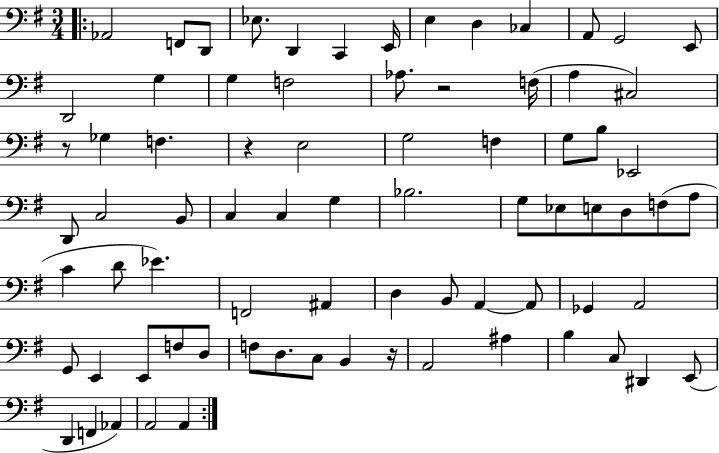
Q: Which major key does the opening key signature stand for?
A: G major